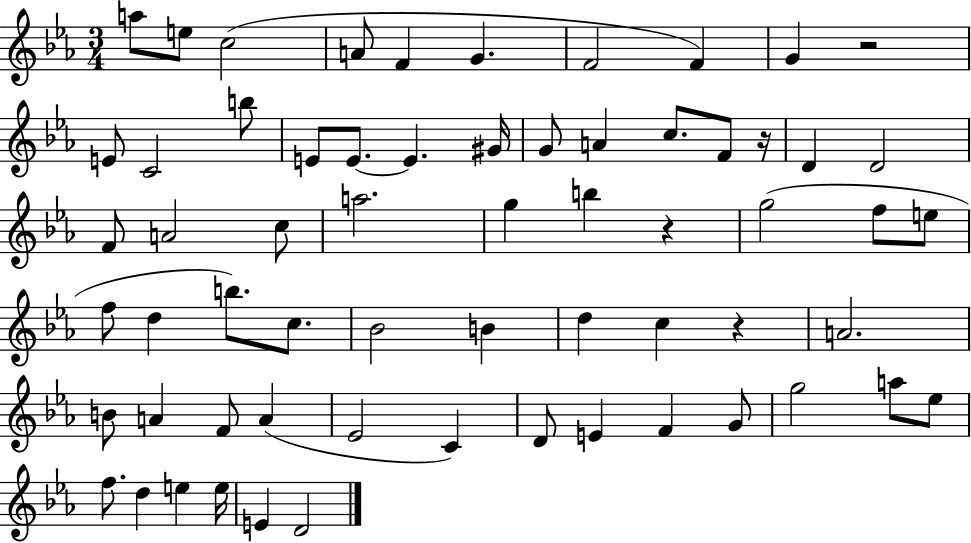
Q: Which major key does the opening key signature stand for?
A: Eb major